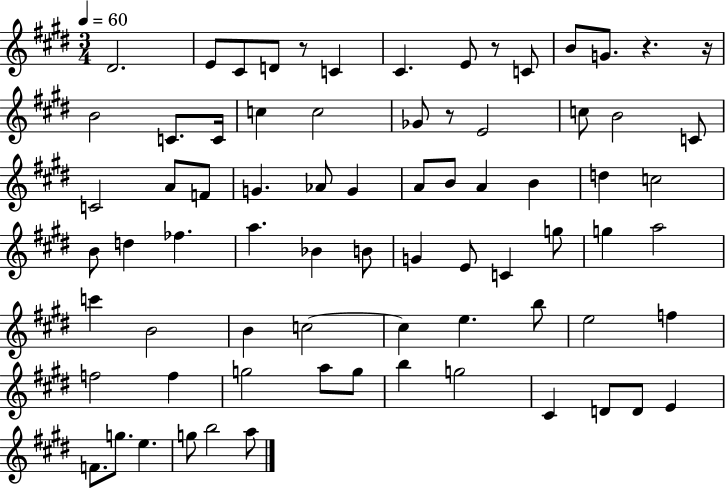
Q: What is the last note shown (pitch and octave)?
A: A5